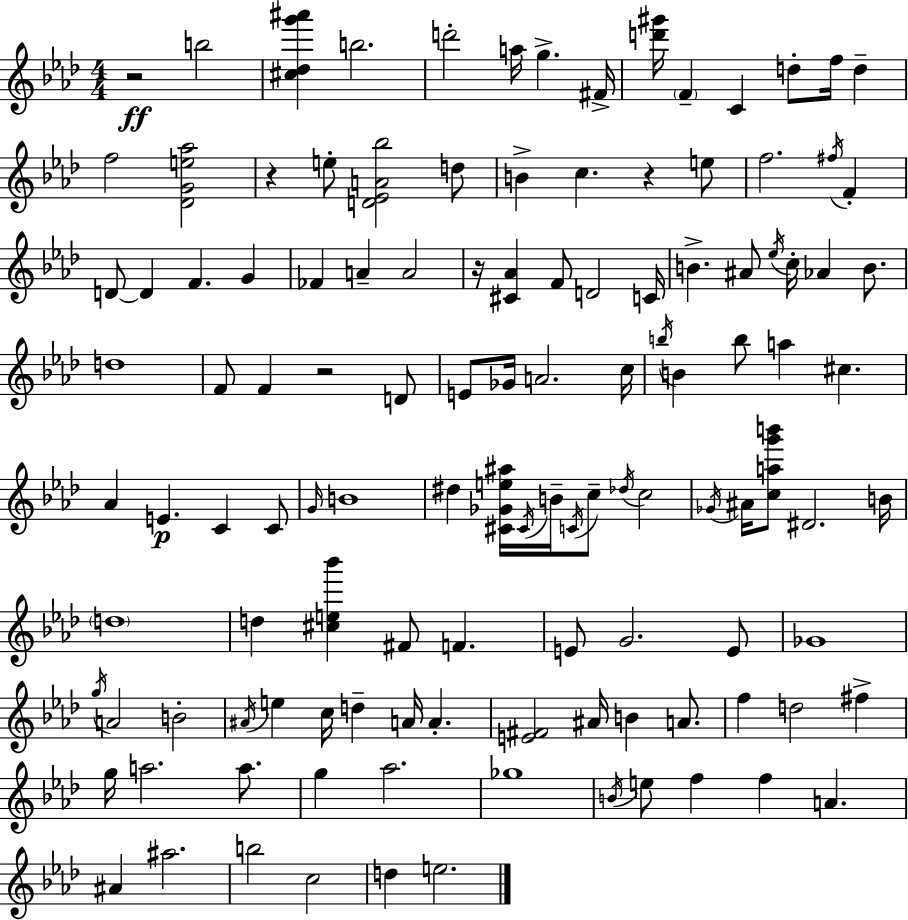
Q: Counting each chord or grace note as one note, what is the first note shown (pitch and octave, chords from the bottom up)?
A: B5